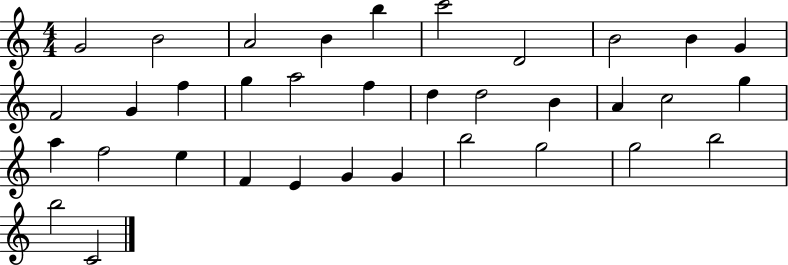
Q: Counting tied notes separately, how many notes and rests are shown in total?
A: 35